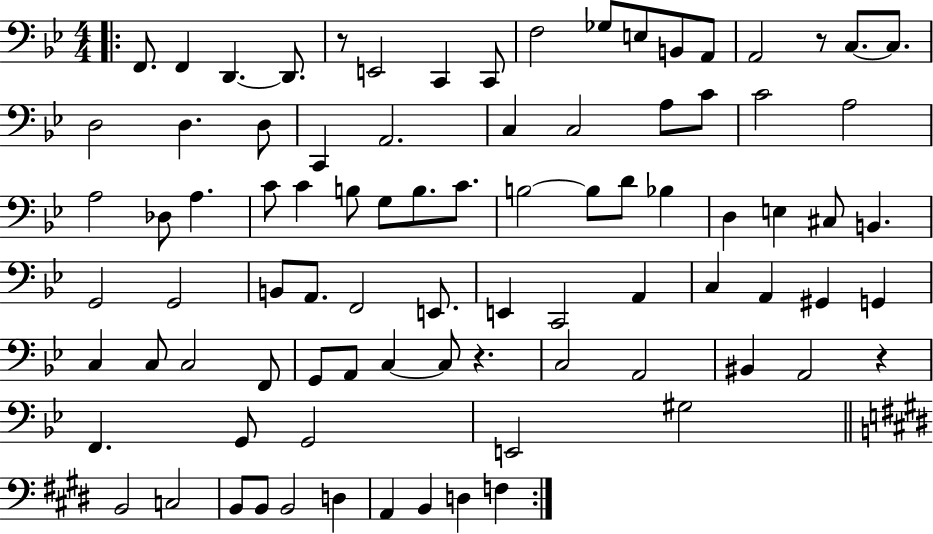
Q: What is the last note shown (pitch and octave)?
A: F3